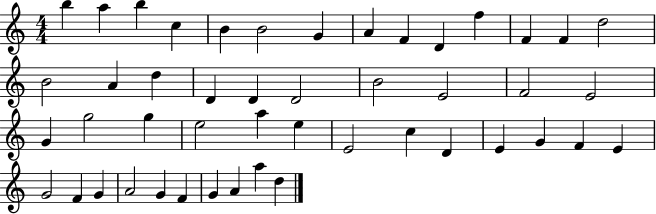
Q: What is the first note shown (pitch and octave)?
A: B5